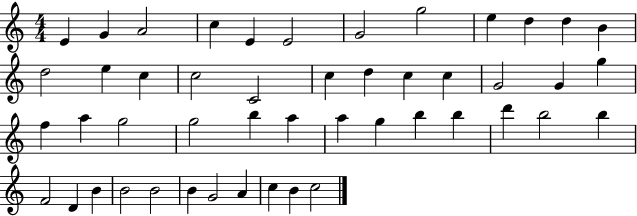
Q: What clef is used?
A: treble